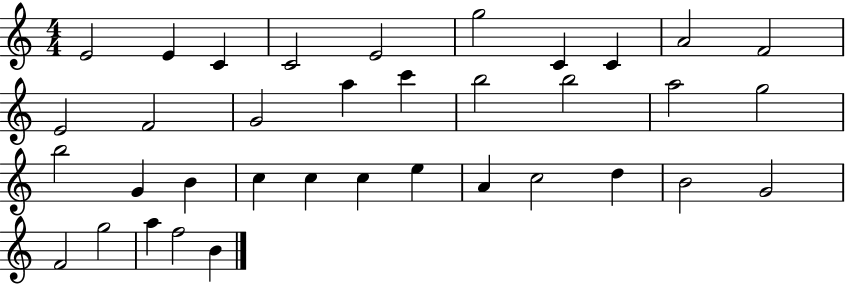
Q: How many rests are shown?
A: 0